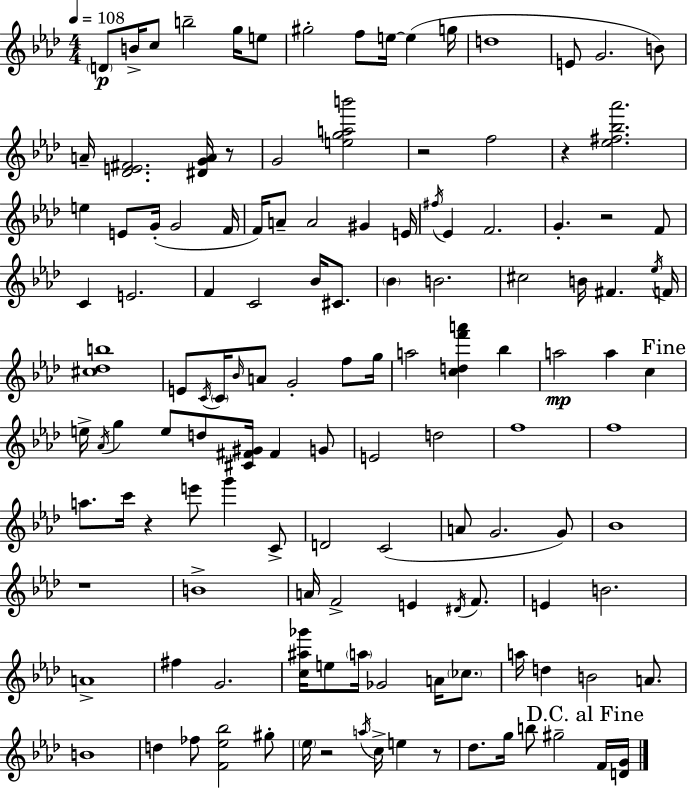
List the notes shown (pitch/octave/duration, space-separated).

D4/e B4/s C5/e B5/h G5/s E5/e G#5/h F5/e E5/s E5/q G5/s D5/w E4/e G4/h. B4/e A4/s [Db4,E4,F#4]/h. [D#4,G4,A4]/s R/e G4/h [E5,G5,A5,B6]/h R/h F5/h R/q [Eb5,F#5,Bb5,Ab6]/h. E5/q E4/e G4/s G4/h F4/s F4/s A4/e A4/h G#4/q E4/s {F#5/s} Eb4/q F4/h. G4/q. R/h F4/e C4/q E4/h. F4/q C4/h Bb4/s C#4/e. Bb4/q B4/h. C#5/h B4/s F#4/q. {Eb5/s} F4/s [C#5,Db5,B5]/w E4/e {C4/s} C4/s {Bb4/s} A4/e G4/h F5/e G5/s A5/h [C5,D5,F6,A6]/q Bb5/q A5/h A5/q C5/q E5/s {Ab4/s} G5/q E5/e D5/e [C#4,F#4,G#4]/s F#4/q G4/e E4/h D5/h F5/w F5/w A5/e. C6/s R/q E6/e G6/q C4/e D4/h C4/h A4/e G4/h. G4/e Bb4/w R/w B4/w A4/s F4/h E4/q {D#4/s} F4/e. E4/q B4/h. A4/w F#5/q G4/h. [C5,A#5,Gb6]/s E5/e A5/s Gb4/h A4/s Cb5/e. A5/s D5/q B4/h A4/e. B4/w D5/q Fb5/e [F4,Eb5,Bb5]/h G#5/e Eb5/s R/h {A5/s} C5/s E5/q R/e Db5/e. G5/s B5/e G#5/h F4/s [D4,G4]/s